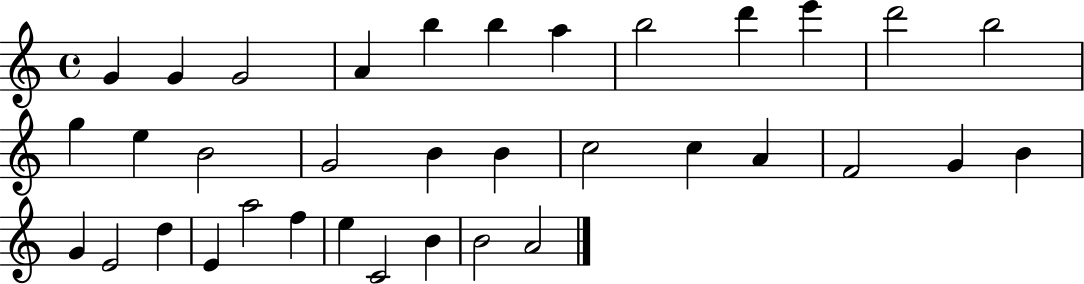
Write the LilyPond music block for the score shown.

{
  \clef treble
  \time 4/4
  \defaultTimeSignature
  \key c \major
  g'4 g'4 g'2 | a'4 b''4 b''4 a''4 | b''2 d'''4 e'''4 | d'''2 b''2 | \break g''4 e''4 b'2 | g'2 b'4 b'4 | c''2 c''4 a'4 | f'2 g'4 b'4 | \break g'4 e'2 d''4 | e'4 a''2 f''4 | e''4 c'2 b'4 | b'2 a'2 | \break \bar "|."
}